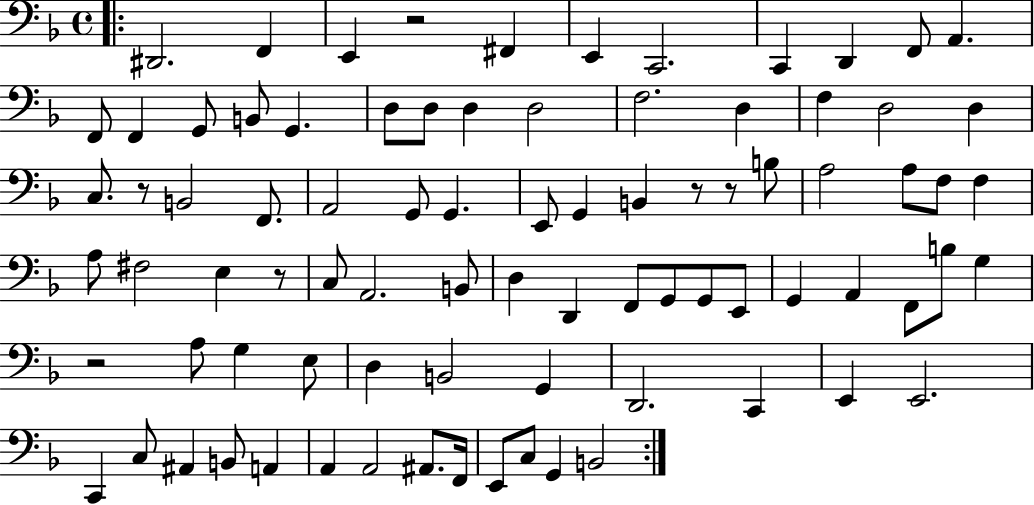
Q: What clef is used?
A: bass